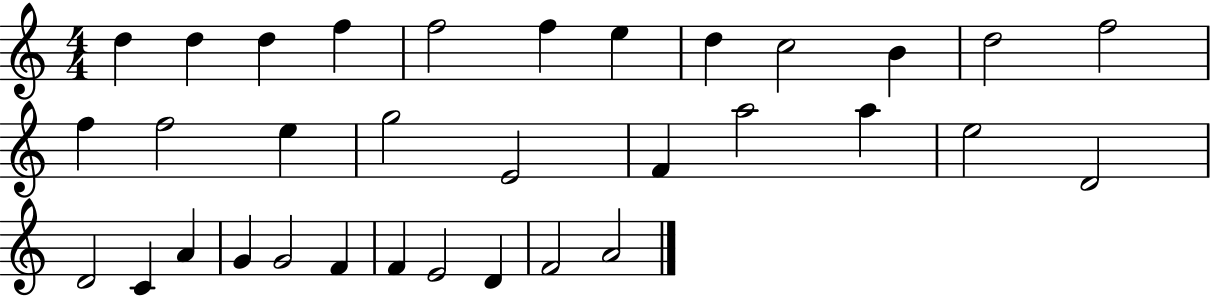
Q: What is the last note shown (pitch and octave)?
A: A4